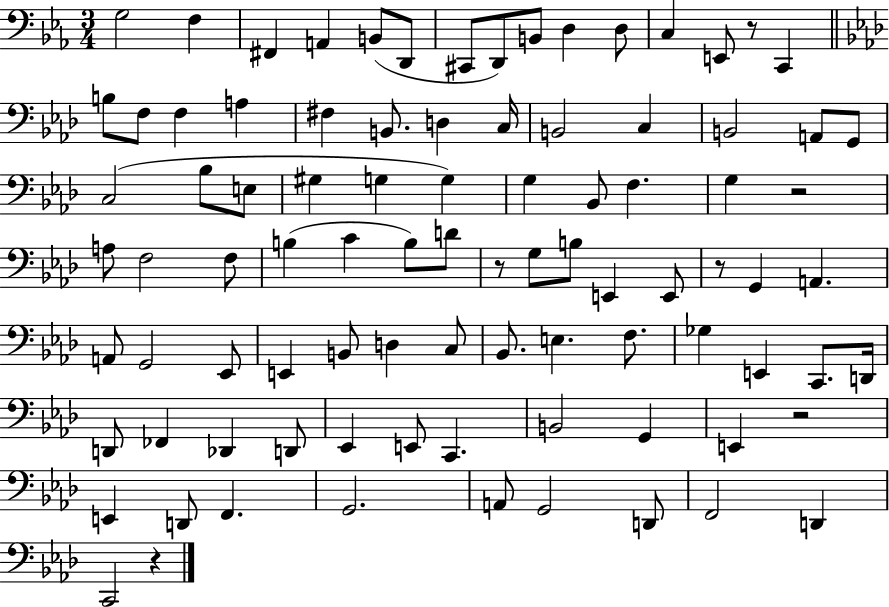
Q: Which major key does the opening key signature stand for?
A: Eb major